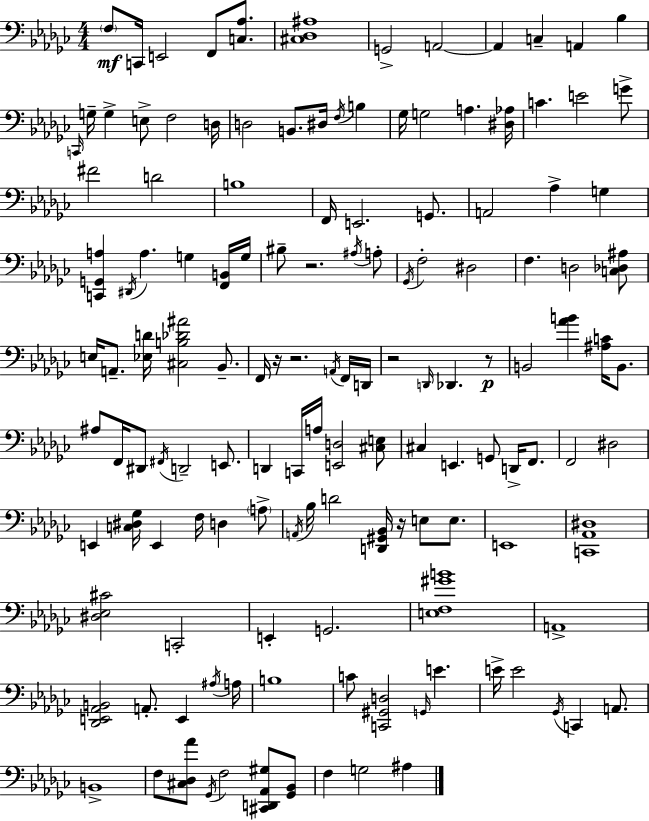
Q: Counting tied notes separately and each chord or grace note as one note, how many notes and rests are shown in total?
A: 138